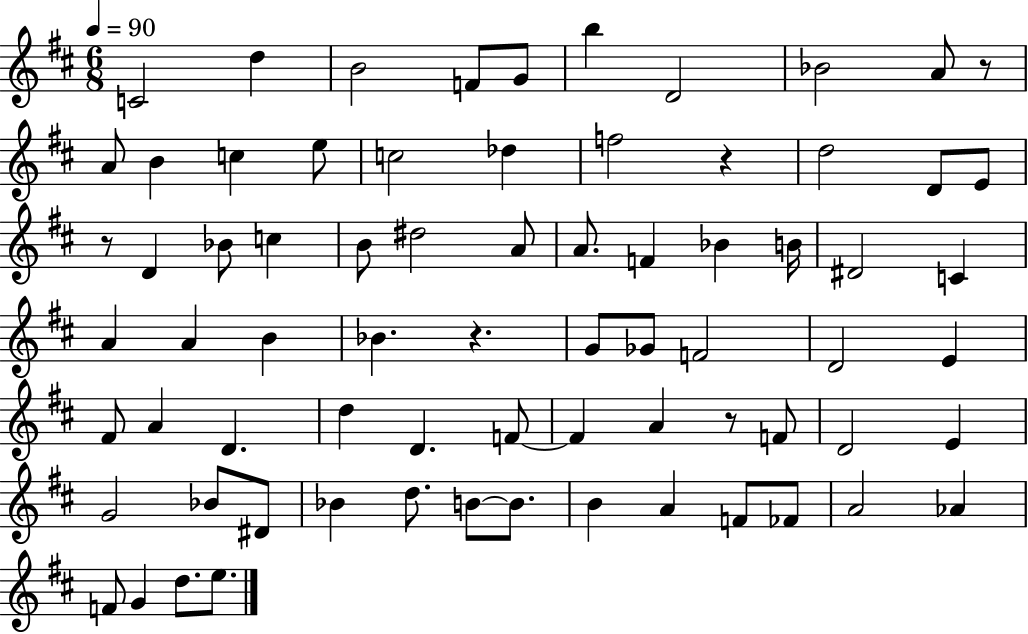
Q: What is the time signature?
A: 6/8